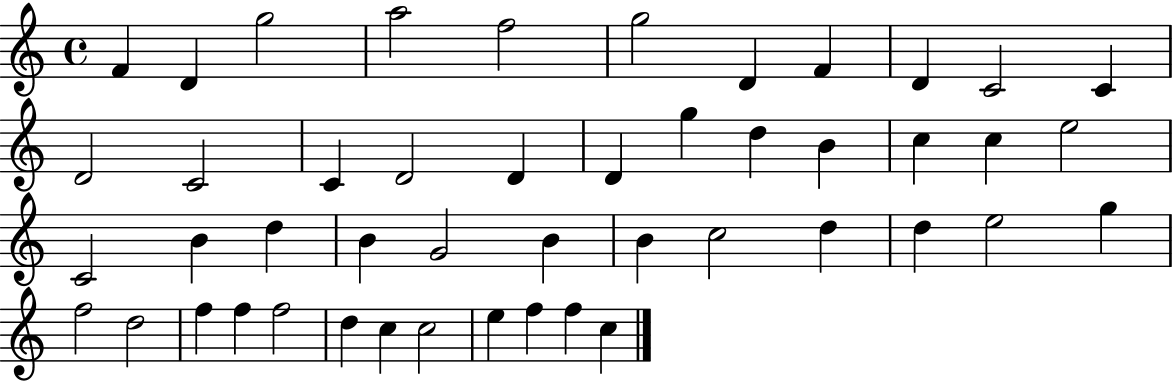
{
  \clef treble
  \time 4/4
  \defaultTimeSignature
  \key c \major
  f'4 d'4 g''2 | a''2 f''2 | g''2 d'4 f'4 | d'4 c'2 c'4 | \break d'2 c'2 | c'4 d'2 d'4 | d'4 g''4 d''4 b'4 | c''4 c''4 e''2 | \break c'2 b'4 d''4 | b'4 g'2 b'4 | b'4 c''2 d''4 | d''4 e''2 g''4 | \break f''2 d''2 | f''4 f''4 f''2 | d''4 c''4 c''2 | e''4 f''4 f''4 c''4 | \break \bar "|."
}